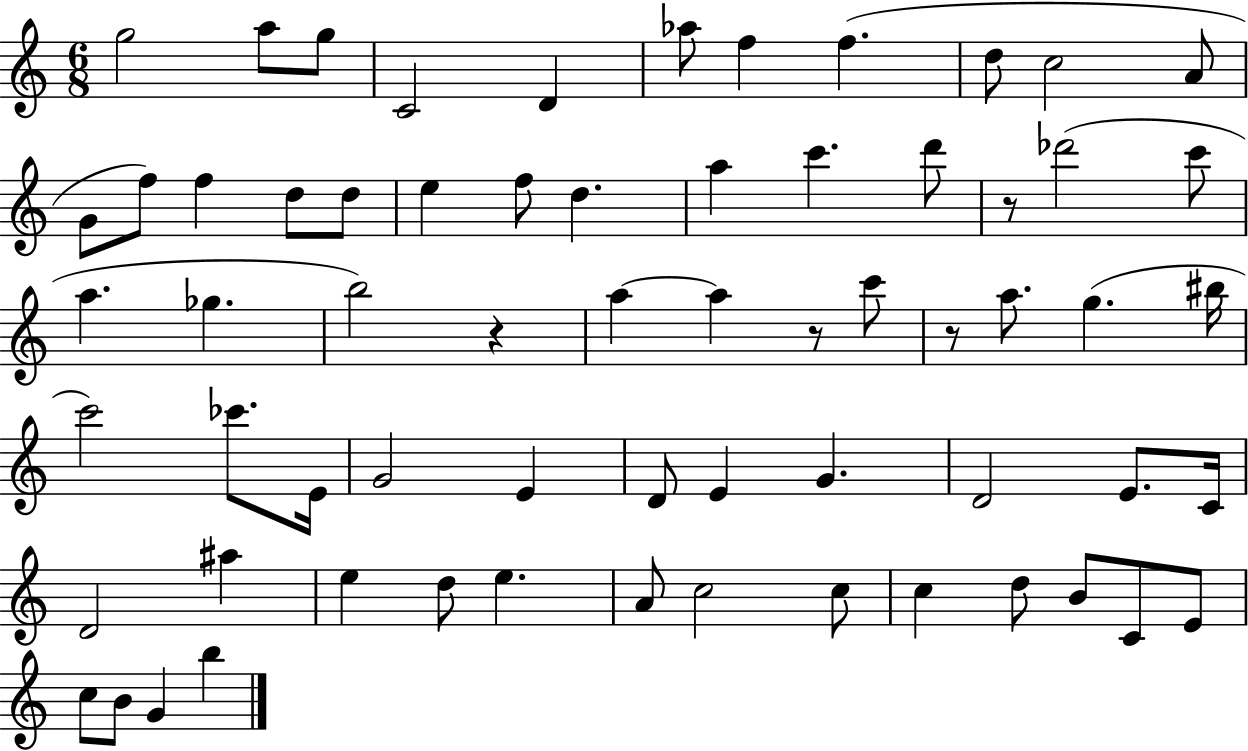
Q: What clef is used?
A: treble